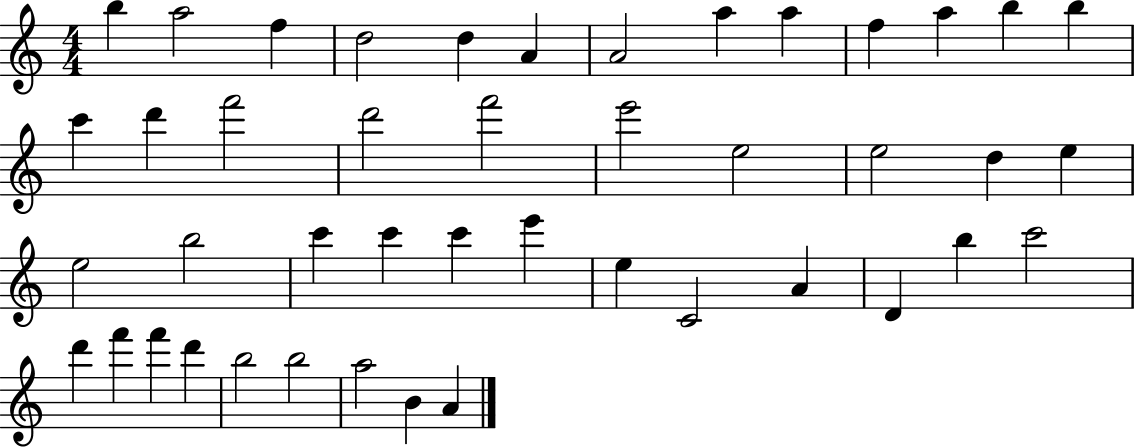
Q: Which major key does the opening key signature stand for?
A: C major